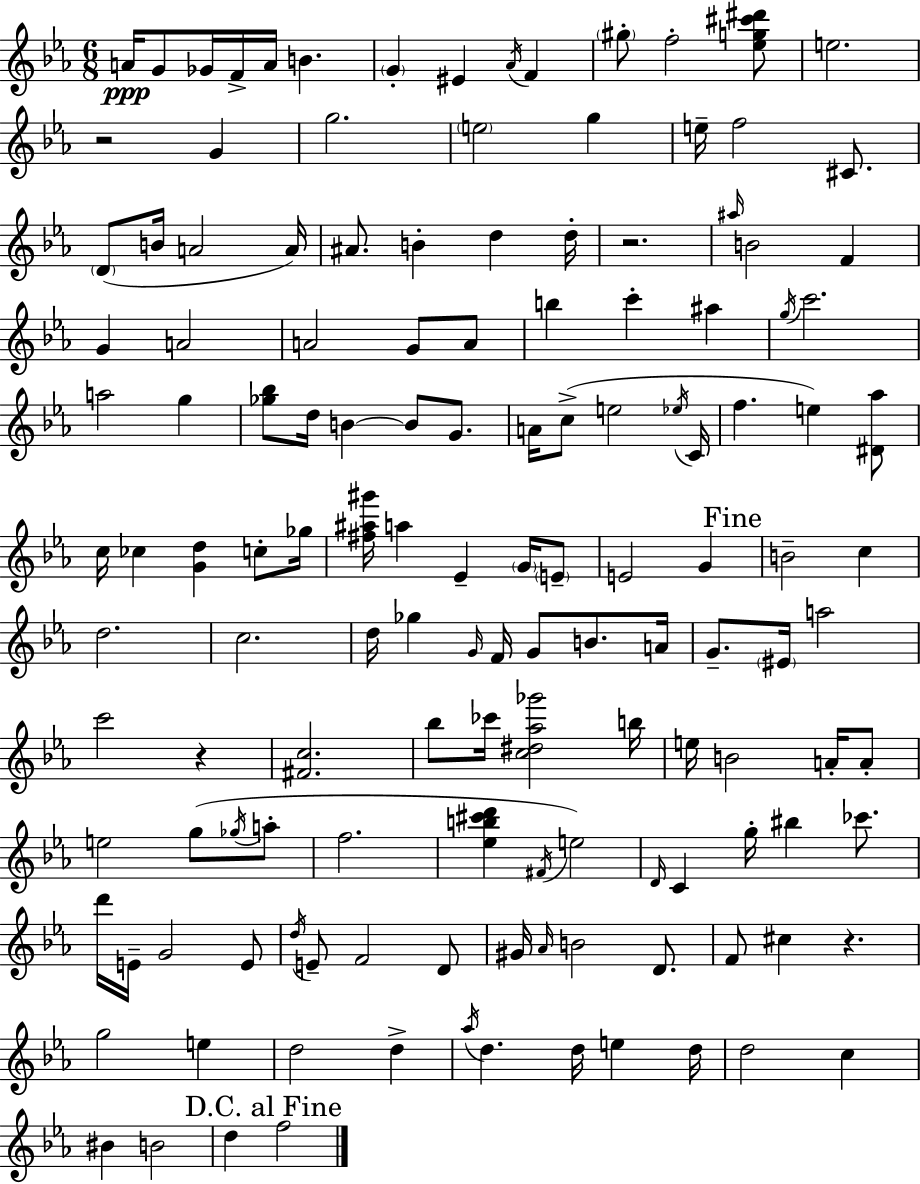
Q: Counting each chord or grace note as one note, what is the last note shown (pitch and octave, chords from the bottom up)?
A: F5